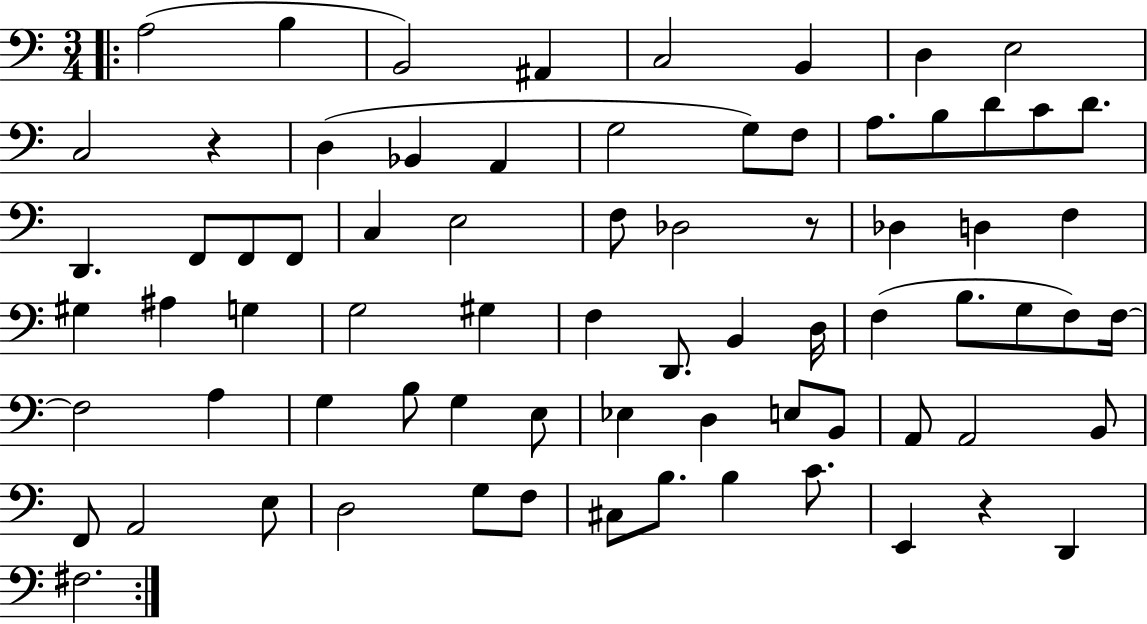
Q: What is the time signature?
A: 3/4